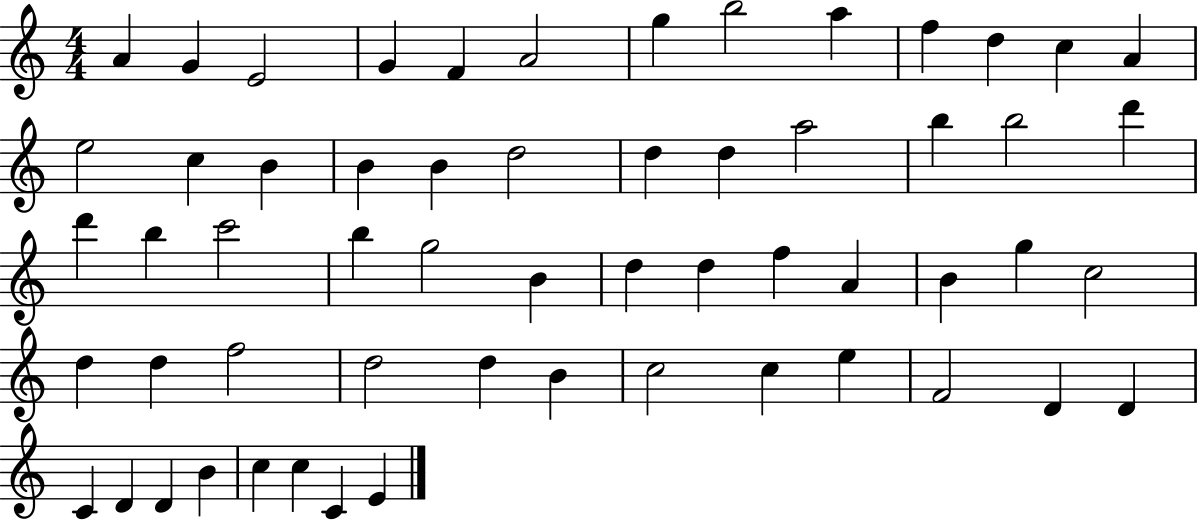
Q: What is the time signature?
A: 4/4